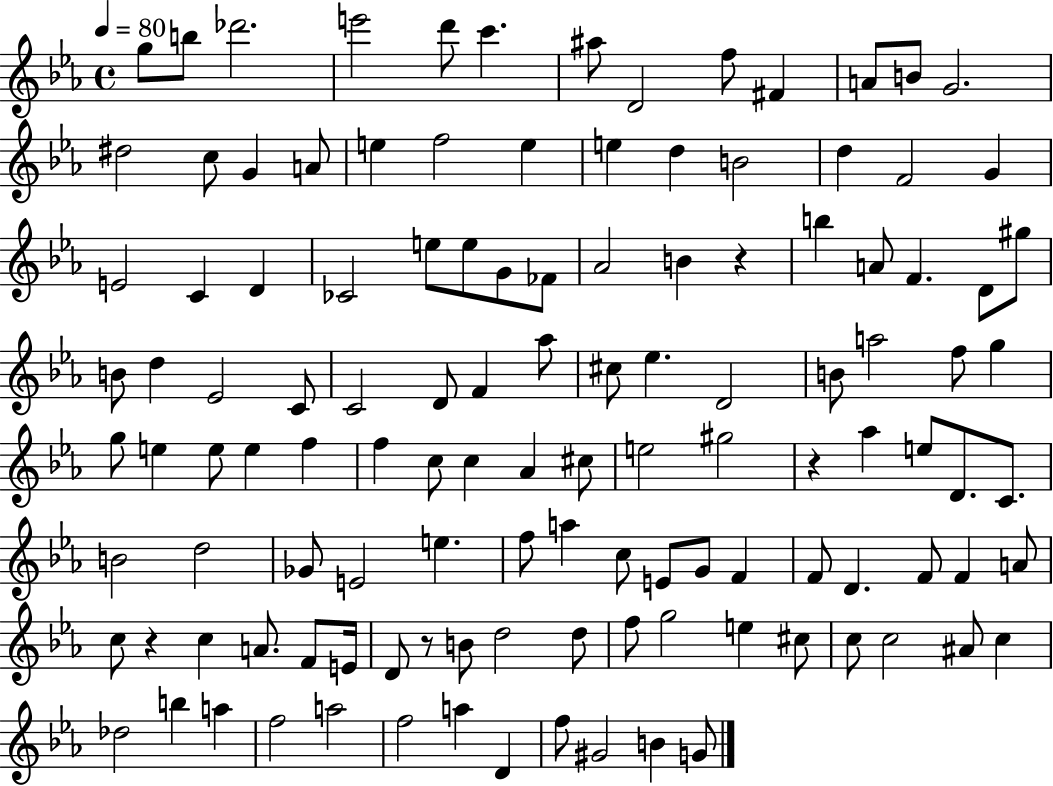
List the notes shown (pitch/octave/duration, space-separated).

G5/e B5/e Db6/h. E6/h D6/e C6/q. A#5/e D4/h F5/e F#4/q A4/e B4/e G4/h. D#5/h C5/e G4/q A4/e E5/q F5/h E5/q E5/q D5/q B4/h D5/q F4/h G4/q E4/h C4/q D4/q Cb4/h E5/e E5/e G4/e Fb4/e Ab4/h B4/q R/q B5/q A4/e F4/q. D4/e G#5/e B4/e D5/q Eb4/h C4/e C4/h D4/e F4/q Ab5/e C#5/e Eb5/q. D4/h B4/e A5/h F5/e G5/q G5/e E5/q E5/e E5/q F5/q F5/q C5/e C5/q Ab4/q C#5/e E5/h G#5/h R/q Ab5/q E5/e D4/e. C4/e. B4/h D5/h Gb4/e E4/h E5/q. F5/e A5/q C5/e E4/e G4/e F4/q F4/e D4/q. F4/e F4/q A4/e C5/e R/q C5/q A4/e. F4/e E4/s D4/e R/e B4/e D5/h D5/e F5/e G5/h E5/q C#5/e C5/e C5/h A#4/e C5/q Db5/h B5/q A5/q F5/h A5/h F5/h A5/q D4/q F5/e G#4/h B4/q G4/e